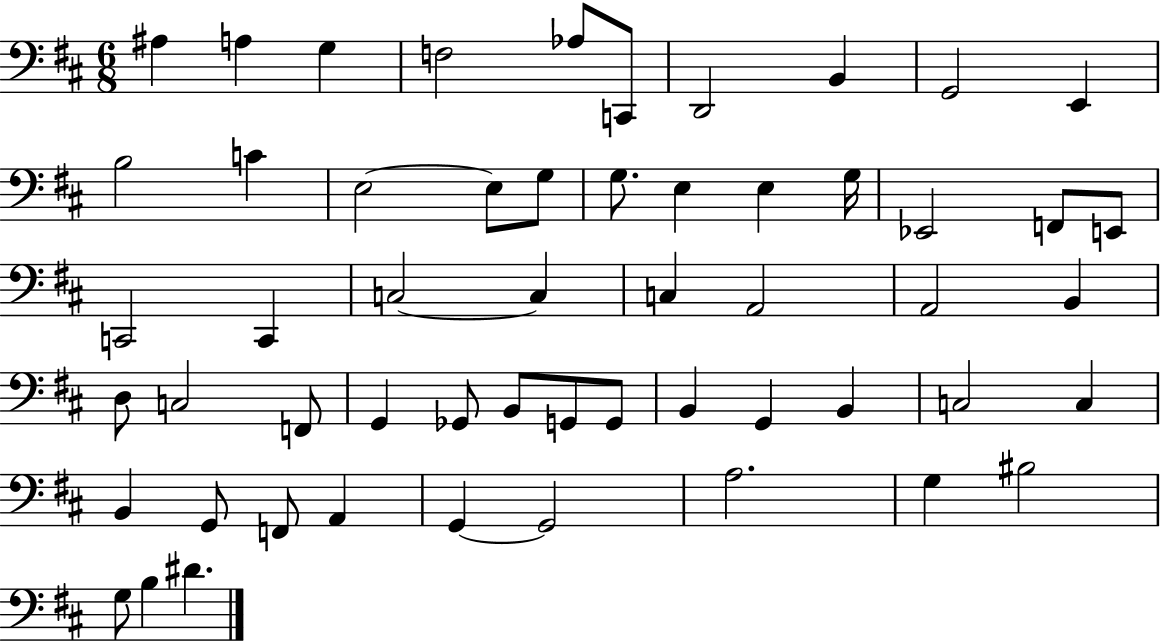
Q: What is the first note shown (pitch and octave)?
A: A#3